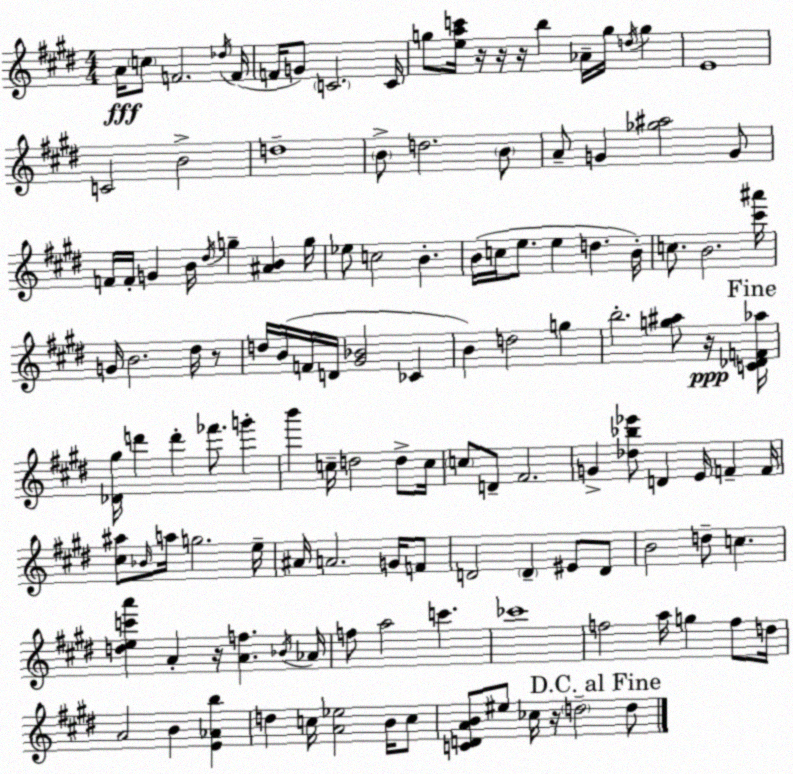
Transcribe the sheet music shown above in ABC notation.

X:1
T:
M:4/4
L:1/8
K:E
!fff!A/2 =c =F6 {/_d/2} (=F/2 | =F/2 =G) =C6 =C/2 | =g [ea=c']/2 z/2 z/2 z/2 b2 !tenuto!_A/2 =g/2 {/=d/2} =g2 | E8 |
=C4 !accent!B4 | !tenuto!=d8 | !accent!B =d6 B | !tenuto!A =G2 [_g^a]4 =G |
=F/2 .=F/2 =G2 B/2 {/d/2} !tenuto!=g2 [^AB]2 =g/2 | _e =c4 .B3 | (B/2 =c/2 e3/2 e2 =d3 .B/2) | =c3/2 B6 [^c'^a']/2 |
=G/2 B6 d/2 z | =d/2 (B/2 =F/2 =D/2 [G_B]4 _C2 | B2) =d4 =g2 | .b6 [=g^a] !ppp!z/2 [=C_D=F_a]/2 "^Fine"|
[_Dg]/2 =d'2 .=d'2 _f'3/2 .=g'2 | b'2 !tenuto!=c/2 =d4 !accent!=d =c/2 | =c !tenuto!=D F6 | !accent!=G2 [_d_b_e'] =D2 =E/2 !tenuto!=F2 =F/2 |
[c^a] {_B/2} =a/2 =g6 !tenuto!e/2 | ^A/2 =A6 =G/2 =F | =D4 !tenuto!=D2 ^E =D | B4 !tenuto!=d =c3 |
[=de=c'a']2 .A2 z/2 [A=f]3 {/_B/2} _A/2 | =f a4 =c'3 | _c'8 | =f4 a/2 =g2 =f =d/2 |
A4 B2 [E_Ab]2 | =d2 =c/2 [A_e]4 B/2 =c | [=C=DAB] ^e _c/2 z/2 !tenuto!=d4 =d "^D.C. al Fine"|]